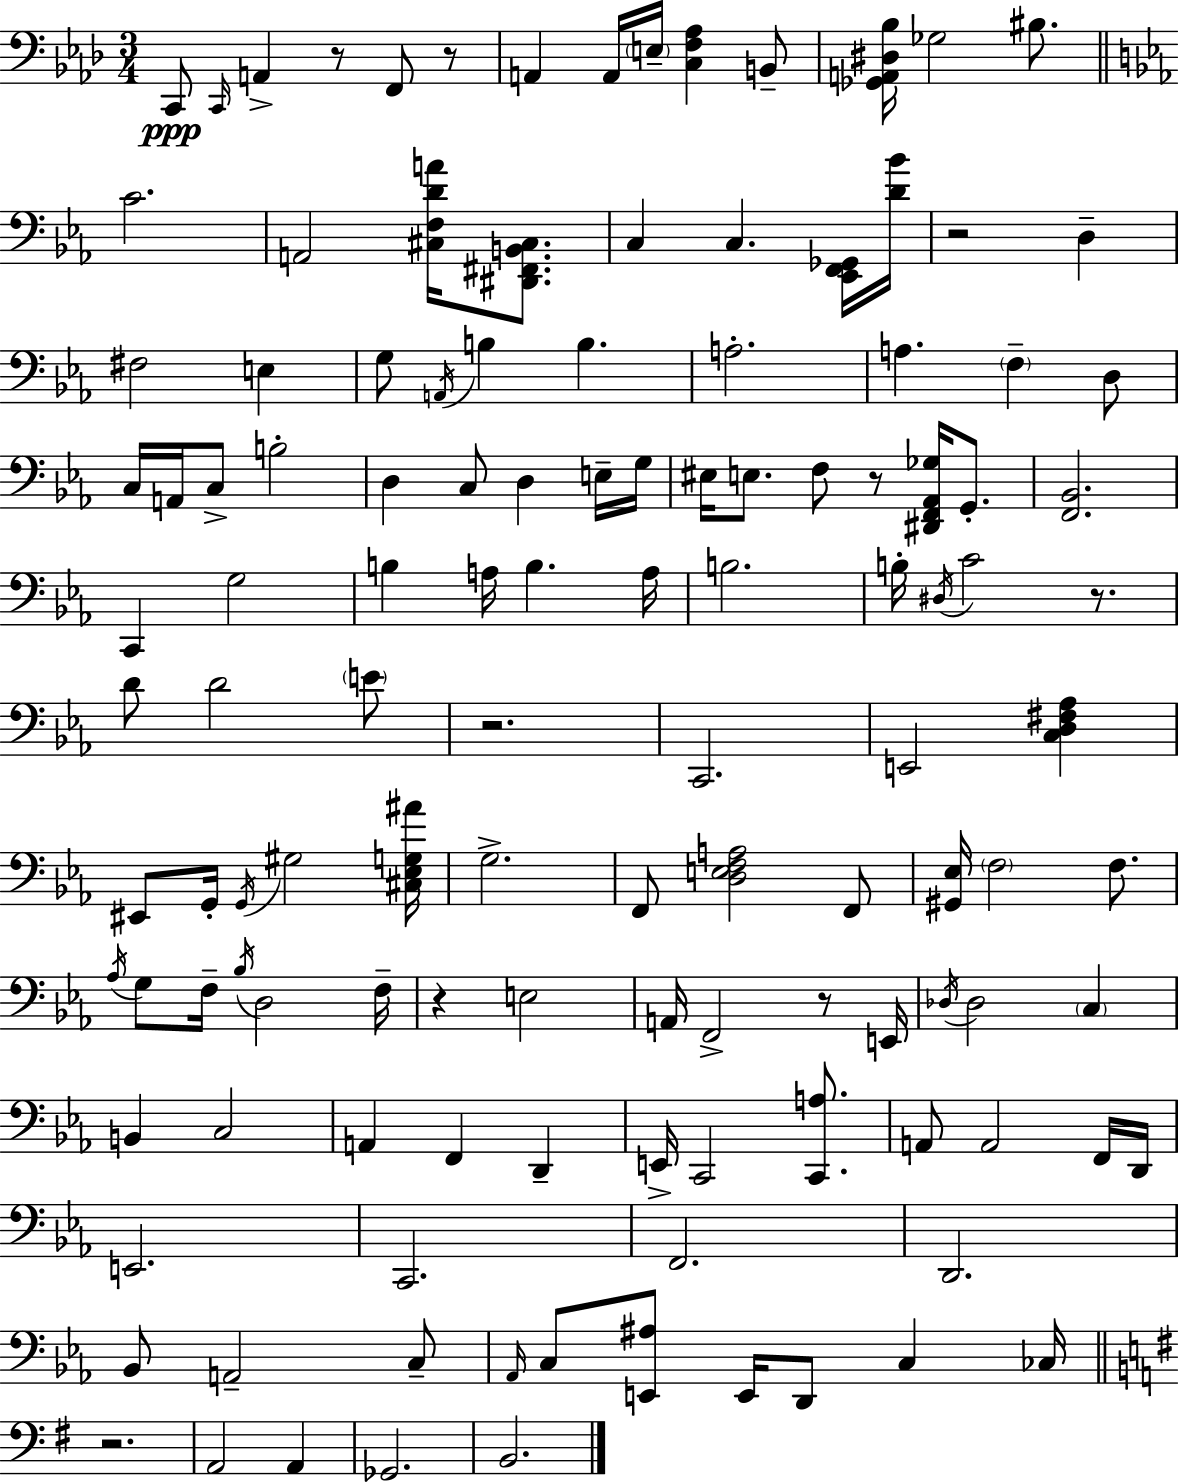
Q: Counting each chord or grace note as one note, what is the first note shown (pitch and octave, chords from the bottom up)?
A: C2